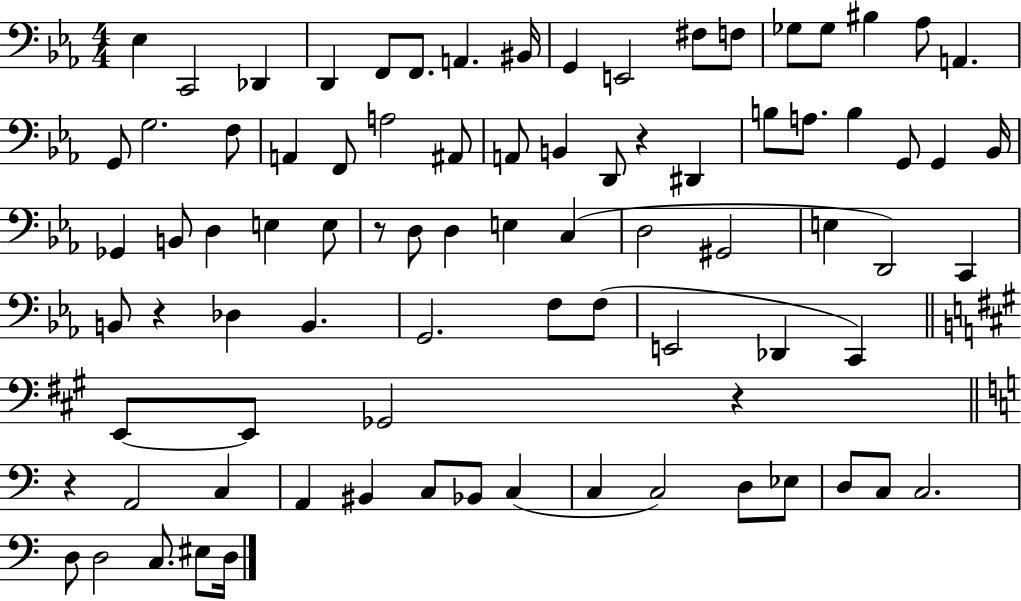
Eb3/q C2/h Db2/q D2/q F2/e F2/e. A2/q. B#2/s G2/q E2/h F#3/e F3/e Gb3/e Gb3/e B#3/q Ab3/e A2/q. G2/e G3/h. F3/e A2/q F2/e A3/h A#2/e A2/e B2/q D2/e R/q D#2/q B3/e A3/e. B3/q G2/e G2/q Bb2/s Gb2/q B2/e D3/q E3/q E3/e R/e D3/e D3/q E3/q C3/q D3/h G#2/h E3/q D2/h C2/q B2/e R/q Db3/q B2/q. G2/h. F3/e F3/e E2/h Db2/q C2/q E2/e E2/e Gb2/h R/q R/q A2/h C3/q A2/q B#2/q C3/e Bb2/e C3/q C3/q C3/h D3/e Eb3/e D3/e C3/e C3/h. D3/e D3/h C3/e. E#3/e D3/s